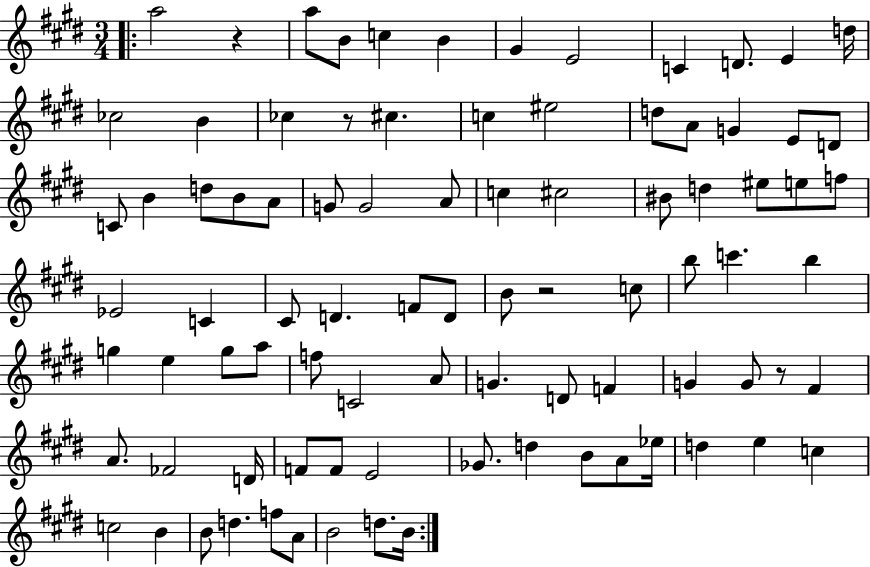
A5/h R/q A5/e B4/e C5/q B4/q G#4/q E4/h C4/q D4/e. E4/q D5/s Cb5/h B4/q Cb5/q R/e C#5/q. C5/q E#5/h D5/e A4/e G4/q E4/e D4/e C4/e B4/q D5/e B4/e A4/e G4/e G4/h A4/e C5/q C#5/h B#4/e D5/q E#5/e E5/e F5/e Eb4/h C4/q C#4/e D4/q. F4/e D4/e B4/e R/h C5/e B5/e C6/q. B5/q G5/q E5/q G5/e A5/e F5/e C4/h A4/e G4/q. D4/e F4/q G4/q G4/e R/e F#4/q A4/e. Fb4/h D4/s F4/e F4/e E4/h Gb4/e. D5/q B4/e A4/e Eb5/s D5/q E5/q C5/q C5/h B4/q B4/e D5/q. F5/e A4/e B4/h D5/e. B4/s